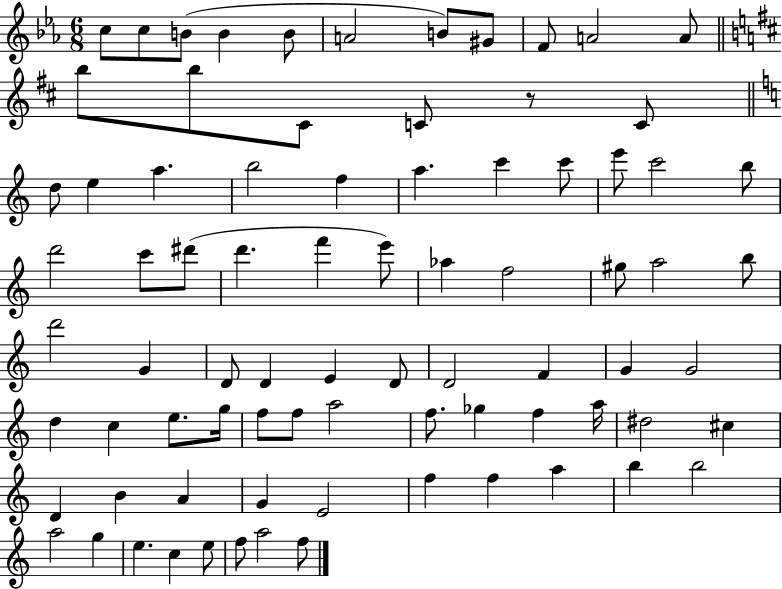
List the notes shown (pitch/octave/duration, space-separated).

C5/e C5/e B4/e B4/q B4/e A4/h B4/e G#4/e F4/e A4/h A4/e B5/e B5/e C#4/e C4/e R/e C4/e D5/e E5/q A5/q. B5/h F5/q A5/q. C6/q C6/e E6/e C6/h B5/e D6/h C6/e D#6/e D6/q. F6/q E6/e Ab5/q F5/h G#5/e A5/h B5/e D6/h G4/q D4/e D4/q E4/q D4/e D4/h F4/q G4/q G4/h D5/q C5/q E5/e. G5/s F5/e F5/e A5/h F5/e. Gb5/q F5/q A5/s D#5/h C#5/q D4/q B4/q A4/q G4/q E4/h F5/q F5/q A5/q B5/q B5/h A5/h G5/q E5/q. C5/q E5/e F5/e A5/h F5/e